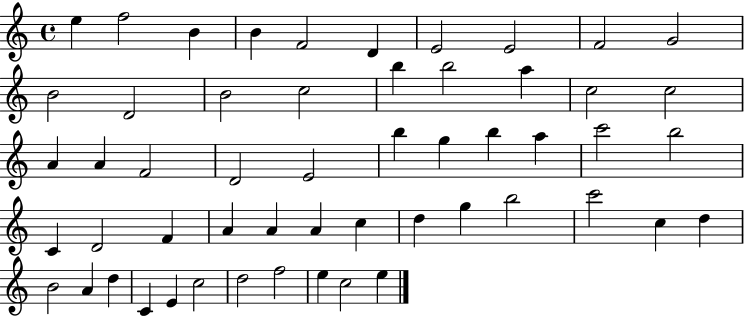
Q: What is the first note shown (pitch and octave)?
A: E5